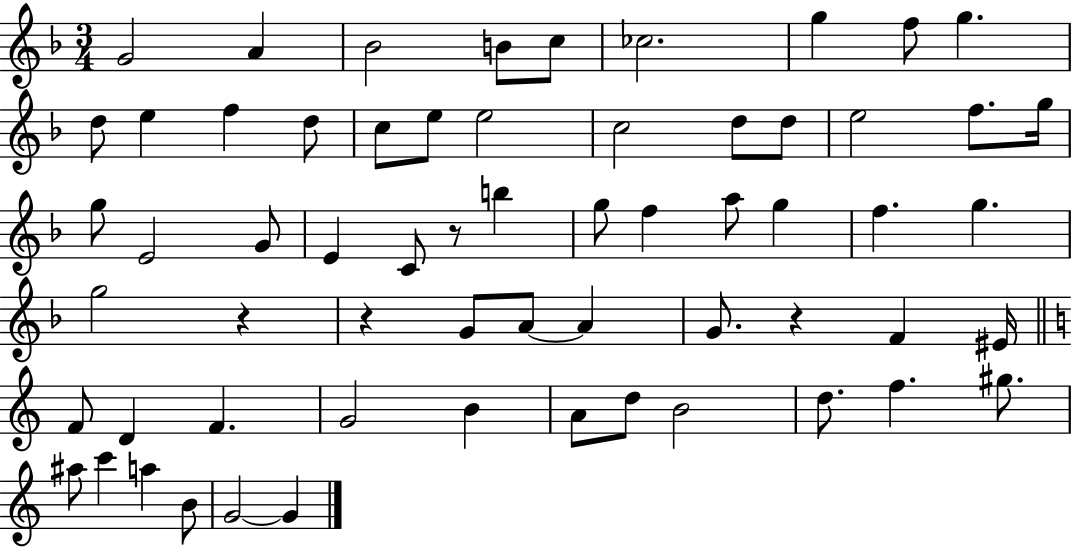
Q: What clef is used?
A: treble